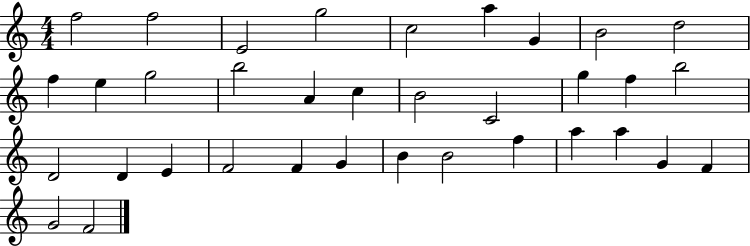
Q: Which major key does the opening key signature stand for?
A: C major